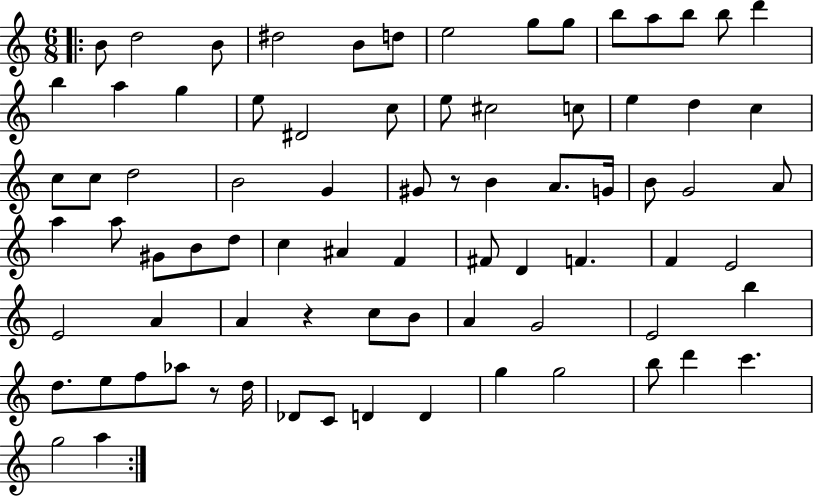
B4/e D5/h B4/e D#5/h B4/e D5/e E5/h G5/e G5/e B5/e A5/e B5/e B5/e D6/q B5/q A5/q G5/q E5/e D#4/h C5/e E5/e C#5/h C5/e E5/q D5/q C5/q C5/e C5/e D5/h B4/h G4/q G#4/e R/e B4/q A4/e. G4/s B4/e G4/h A4/e A5/q A5/e G#4/e B4/e D5/e C5/q A#4/q F4/q F#4/e D4/q F4/q. F4/q E4/h E4/h A4/q A4/q R/q C5/e B4/e A4/q G4/h E4/h B5/q D5/e. E5/e F5/e Ab5/e R/e D5/s Db4/e C4/e D4/q D4/q G5/q G5/h B5/e D6/q C6/q. G5/h A5/q